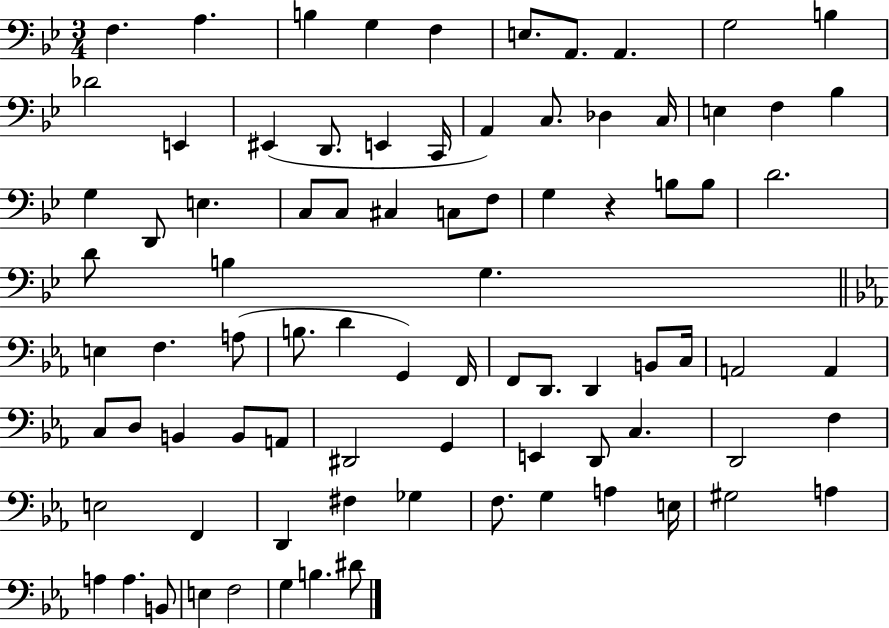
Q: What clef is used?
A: bass